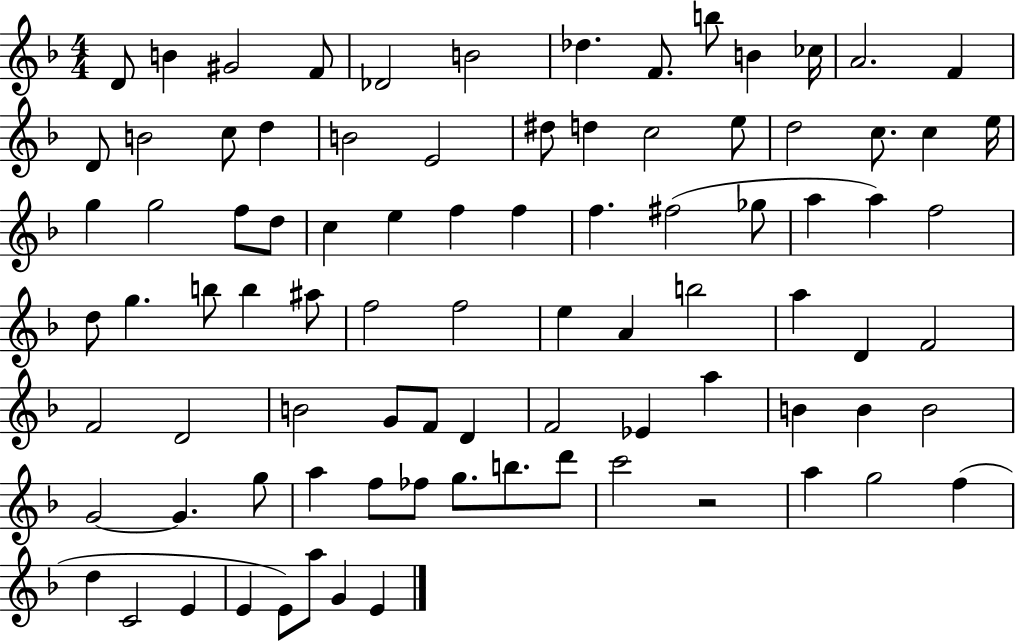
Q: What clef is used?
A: treble